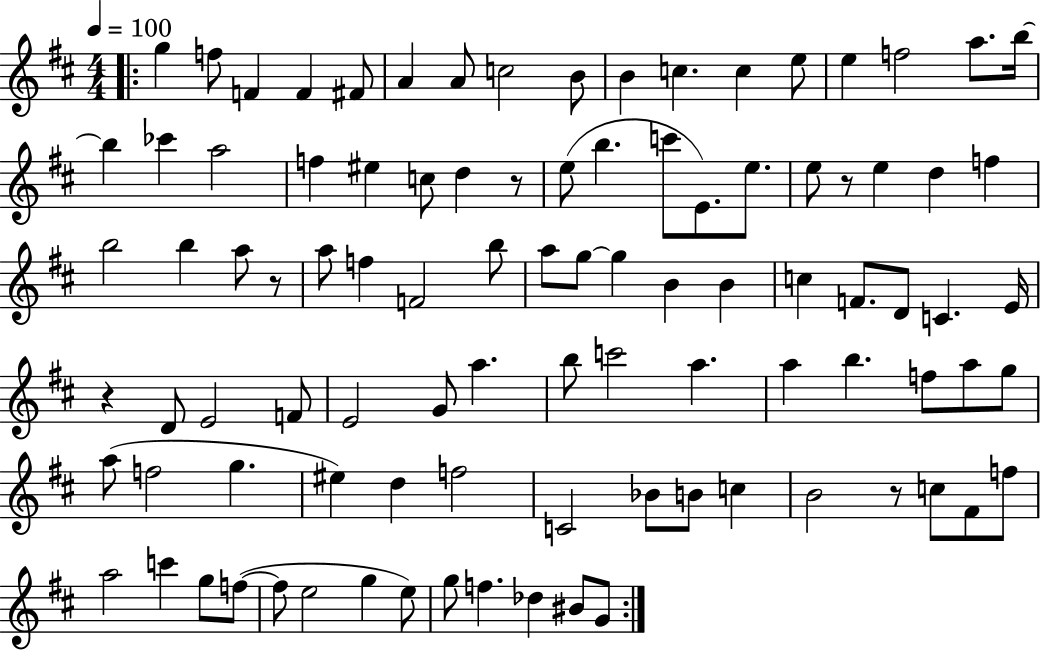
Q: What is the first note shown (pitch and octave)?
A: G5